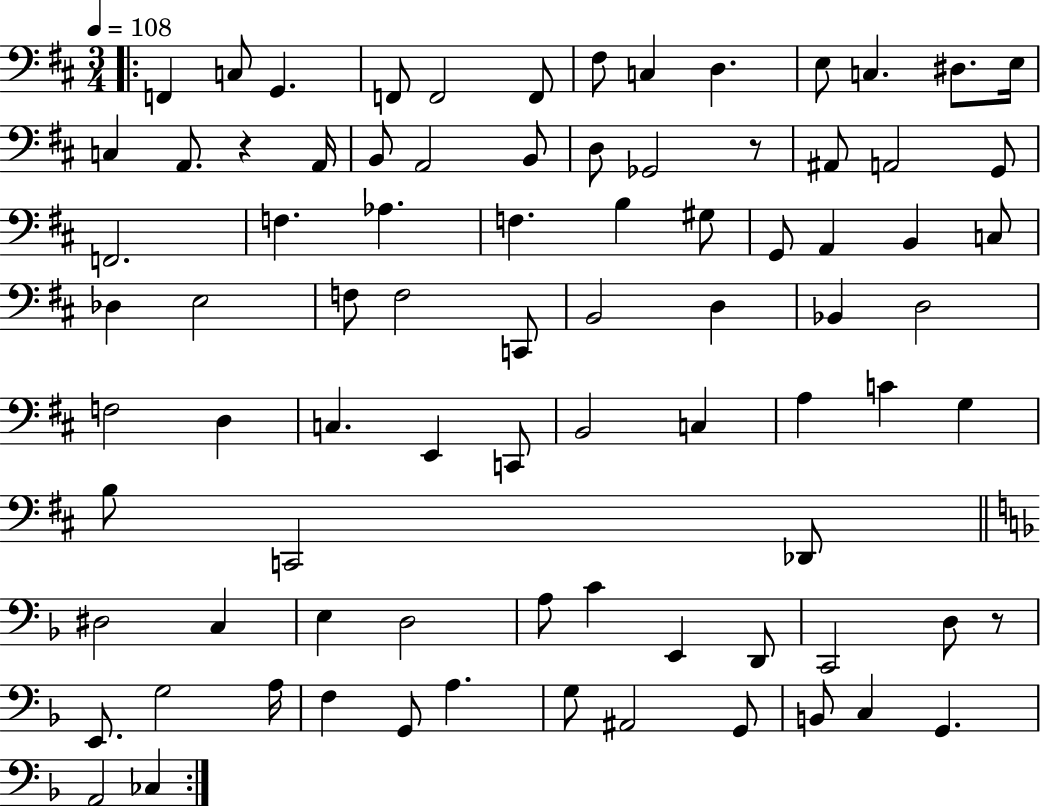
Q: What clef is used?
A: bass